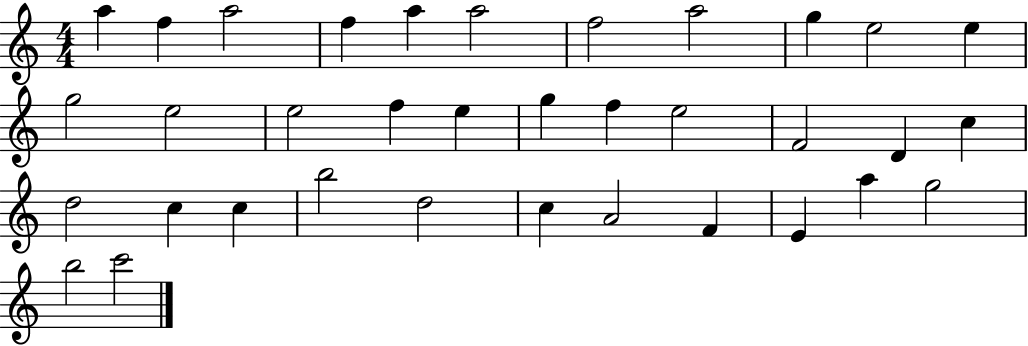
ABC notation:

X:1
T:
M:4/4
L:1/8
K:C
a2 f2 a4 | f2 a2 a4 | f4 a4 | g2 e4 e2 |
g4 e4 | e4 f2 e2 | g2 f2 e4 | F4 D2 c2 |
d4 c2 c2 | b4 d4 | c2 A4 F2 | E2 a2 g4 |
b4 c'4 |]